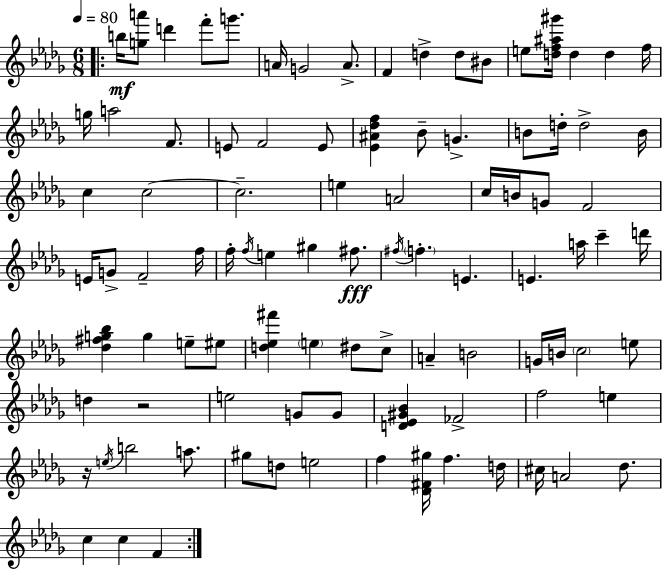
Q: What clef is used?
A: treble